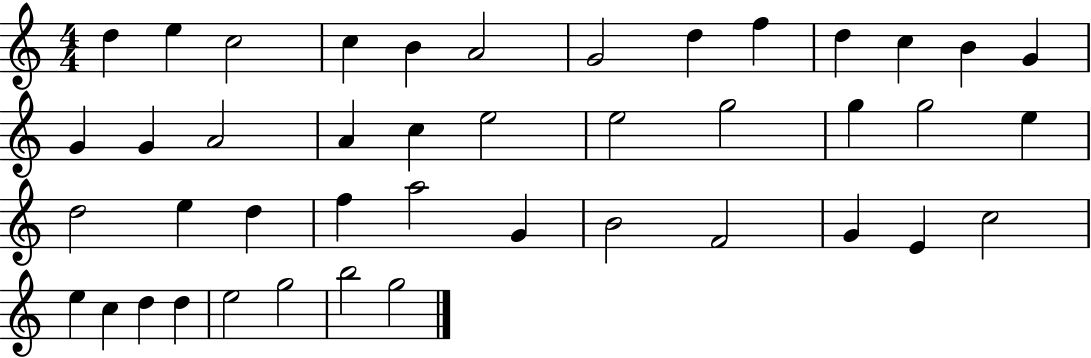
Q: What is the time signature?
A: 4/4